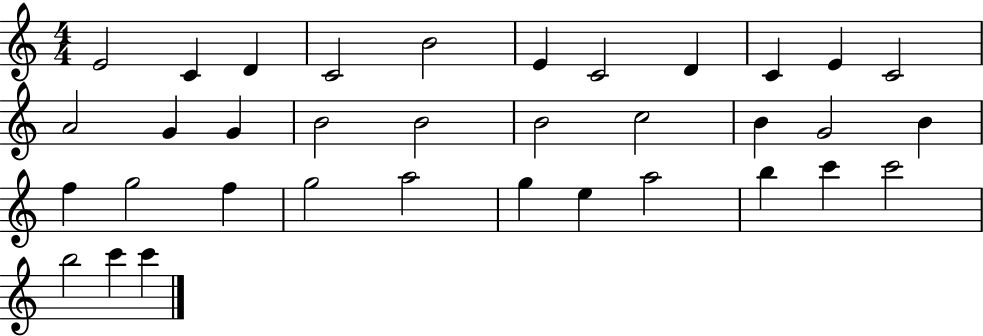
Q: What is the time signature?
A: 4/4